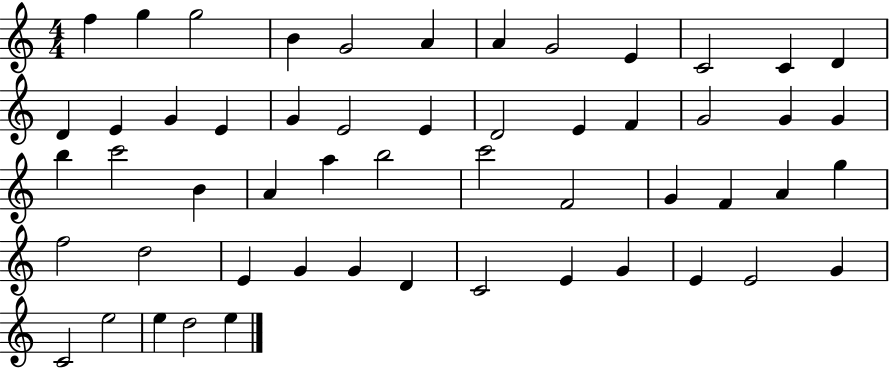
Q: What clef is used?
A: treble